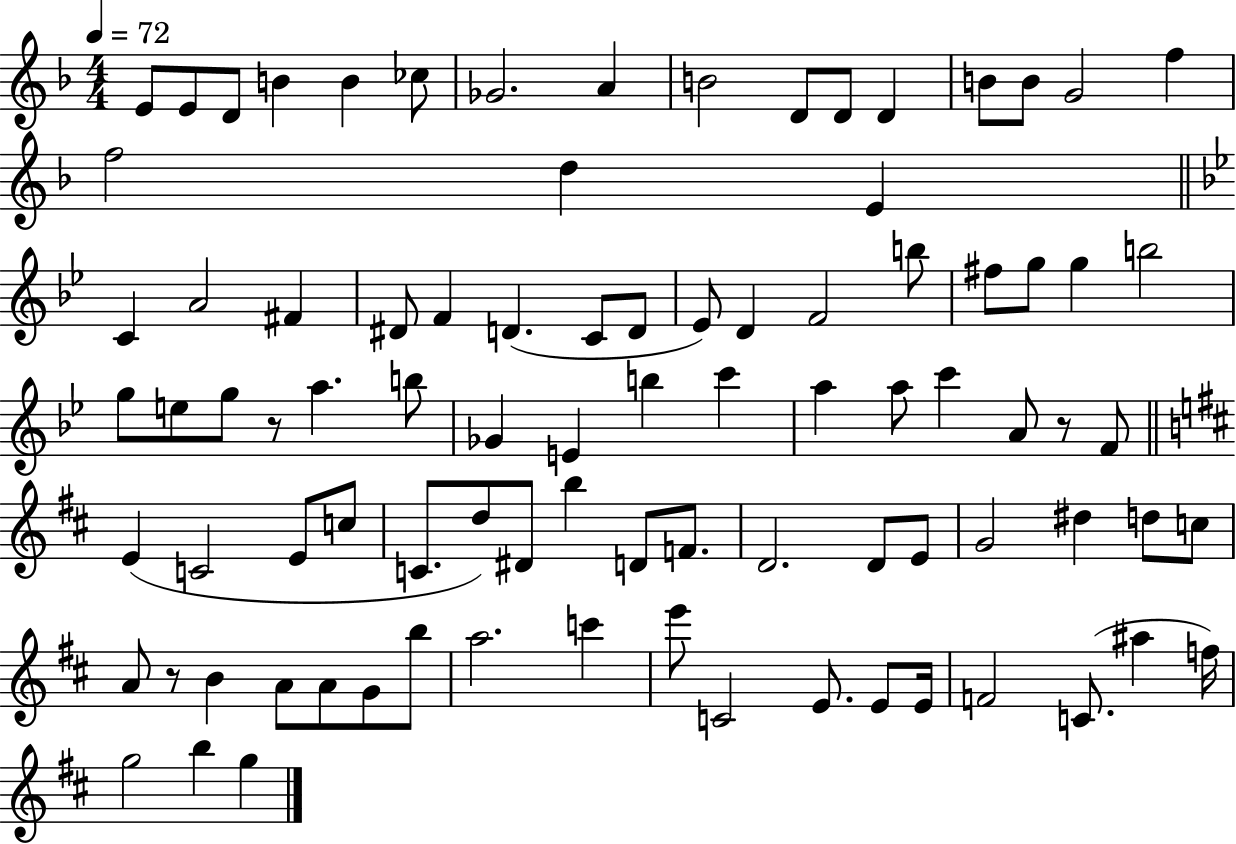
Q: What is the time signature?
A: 4/4